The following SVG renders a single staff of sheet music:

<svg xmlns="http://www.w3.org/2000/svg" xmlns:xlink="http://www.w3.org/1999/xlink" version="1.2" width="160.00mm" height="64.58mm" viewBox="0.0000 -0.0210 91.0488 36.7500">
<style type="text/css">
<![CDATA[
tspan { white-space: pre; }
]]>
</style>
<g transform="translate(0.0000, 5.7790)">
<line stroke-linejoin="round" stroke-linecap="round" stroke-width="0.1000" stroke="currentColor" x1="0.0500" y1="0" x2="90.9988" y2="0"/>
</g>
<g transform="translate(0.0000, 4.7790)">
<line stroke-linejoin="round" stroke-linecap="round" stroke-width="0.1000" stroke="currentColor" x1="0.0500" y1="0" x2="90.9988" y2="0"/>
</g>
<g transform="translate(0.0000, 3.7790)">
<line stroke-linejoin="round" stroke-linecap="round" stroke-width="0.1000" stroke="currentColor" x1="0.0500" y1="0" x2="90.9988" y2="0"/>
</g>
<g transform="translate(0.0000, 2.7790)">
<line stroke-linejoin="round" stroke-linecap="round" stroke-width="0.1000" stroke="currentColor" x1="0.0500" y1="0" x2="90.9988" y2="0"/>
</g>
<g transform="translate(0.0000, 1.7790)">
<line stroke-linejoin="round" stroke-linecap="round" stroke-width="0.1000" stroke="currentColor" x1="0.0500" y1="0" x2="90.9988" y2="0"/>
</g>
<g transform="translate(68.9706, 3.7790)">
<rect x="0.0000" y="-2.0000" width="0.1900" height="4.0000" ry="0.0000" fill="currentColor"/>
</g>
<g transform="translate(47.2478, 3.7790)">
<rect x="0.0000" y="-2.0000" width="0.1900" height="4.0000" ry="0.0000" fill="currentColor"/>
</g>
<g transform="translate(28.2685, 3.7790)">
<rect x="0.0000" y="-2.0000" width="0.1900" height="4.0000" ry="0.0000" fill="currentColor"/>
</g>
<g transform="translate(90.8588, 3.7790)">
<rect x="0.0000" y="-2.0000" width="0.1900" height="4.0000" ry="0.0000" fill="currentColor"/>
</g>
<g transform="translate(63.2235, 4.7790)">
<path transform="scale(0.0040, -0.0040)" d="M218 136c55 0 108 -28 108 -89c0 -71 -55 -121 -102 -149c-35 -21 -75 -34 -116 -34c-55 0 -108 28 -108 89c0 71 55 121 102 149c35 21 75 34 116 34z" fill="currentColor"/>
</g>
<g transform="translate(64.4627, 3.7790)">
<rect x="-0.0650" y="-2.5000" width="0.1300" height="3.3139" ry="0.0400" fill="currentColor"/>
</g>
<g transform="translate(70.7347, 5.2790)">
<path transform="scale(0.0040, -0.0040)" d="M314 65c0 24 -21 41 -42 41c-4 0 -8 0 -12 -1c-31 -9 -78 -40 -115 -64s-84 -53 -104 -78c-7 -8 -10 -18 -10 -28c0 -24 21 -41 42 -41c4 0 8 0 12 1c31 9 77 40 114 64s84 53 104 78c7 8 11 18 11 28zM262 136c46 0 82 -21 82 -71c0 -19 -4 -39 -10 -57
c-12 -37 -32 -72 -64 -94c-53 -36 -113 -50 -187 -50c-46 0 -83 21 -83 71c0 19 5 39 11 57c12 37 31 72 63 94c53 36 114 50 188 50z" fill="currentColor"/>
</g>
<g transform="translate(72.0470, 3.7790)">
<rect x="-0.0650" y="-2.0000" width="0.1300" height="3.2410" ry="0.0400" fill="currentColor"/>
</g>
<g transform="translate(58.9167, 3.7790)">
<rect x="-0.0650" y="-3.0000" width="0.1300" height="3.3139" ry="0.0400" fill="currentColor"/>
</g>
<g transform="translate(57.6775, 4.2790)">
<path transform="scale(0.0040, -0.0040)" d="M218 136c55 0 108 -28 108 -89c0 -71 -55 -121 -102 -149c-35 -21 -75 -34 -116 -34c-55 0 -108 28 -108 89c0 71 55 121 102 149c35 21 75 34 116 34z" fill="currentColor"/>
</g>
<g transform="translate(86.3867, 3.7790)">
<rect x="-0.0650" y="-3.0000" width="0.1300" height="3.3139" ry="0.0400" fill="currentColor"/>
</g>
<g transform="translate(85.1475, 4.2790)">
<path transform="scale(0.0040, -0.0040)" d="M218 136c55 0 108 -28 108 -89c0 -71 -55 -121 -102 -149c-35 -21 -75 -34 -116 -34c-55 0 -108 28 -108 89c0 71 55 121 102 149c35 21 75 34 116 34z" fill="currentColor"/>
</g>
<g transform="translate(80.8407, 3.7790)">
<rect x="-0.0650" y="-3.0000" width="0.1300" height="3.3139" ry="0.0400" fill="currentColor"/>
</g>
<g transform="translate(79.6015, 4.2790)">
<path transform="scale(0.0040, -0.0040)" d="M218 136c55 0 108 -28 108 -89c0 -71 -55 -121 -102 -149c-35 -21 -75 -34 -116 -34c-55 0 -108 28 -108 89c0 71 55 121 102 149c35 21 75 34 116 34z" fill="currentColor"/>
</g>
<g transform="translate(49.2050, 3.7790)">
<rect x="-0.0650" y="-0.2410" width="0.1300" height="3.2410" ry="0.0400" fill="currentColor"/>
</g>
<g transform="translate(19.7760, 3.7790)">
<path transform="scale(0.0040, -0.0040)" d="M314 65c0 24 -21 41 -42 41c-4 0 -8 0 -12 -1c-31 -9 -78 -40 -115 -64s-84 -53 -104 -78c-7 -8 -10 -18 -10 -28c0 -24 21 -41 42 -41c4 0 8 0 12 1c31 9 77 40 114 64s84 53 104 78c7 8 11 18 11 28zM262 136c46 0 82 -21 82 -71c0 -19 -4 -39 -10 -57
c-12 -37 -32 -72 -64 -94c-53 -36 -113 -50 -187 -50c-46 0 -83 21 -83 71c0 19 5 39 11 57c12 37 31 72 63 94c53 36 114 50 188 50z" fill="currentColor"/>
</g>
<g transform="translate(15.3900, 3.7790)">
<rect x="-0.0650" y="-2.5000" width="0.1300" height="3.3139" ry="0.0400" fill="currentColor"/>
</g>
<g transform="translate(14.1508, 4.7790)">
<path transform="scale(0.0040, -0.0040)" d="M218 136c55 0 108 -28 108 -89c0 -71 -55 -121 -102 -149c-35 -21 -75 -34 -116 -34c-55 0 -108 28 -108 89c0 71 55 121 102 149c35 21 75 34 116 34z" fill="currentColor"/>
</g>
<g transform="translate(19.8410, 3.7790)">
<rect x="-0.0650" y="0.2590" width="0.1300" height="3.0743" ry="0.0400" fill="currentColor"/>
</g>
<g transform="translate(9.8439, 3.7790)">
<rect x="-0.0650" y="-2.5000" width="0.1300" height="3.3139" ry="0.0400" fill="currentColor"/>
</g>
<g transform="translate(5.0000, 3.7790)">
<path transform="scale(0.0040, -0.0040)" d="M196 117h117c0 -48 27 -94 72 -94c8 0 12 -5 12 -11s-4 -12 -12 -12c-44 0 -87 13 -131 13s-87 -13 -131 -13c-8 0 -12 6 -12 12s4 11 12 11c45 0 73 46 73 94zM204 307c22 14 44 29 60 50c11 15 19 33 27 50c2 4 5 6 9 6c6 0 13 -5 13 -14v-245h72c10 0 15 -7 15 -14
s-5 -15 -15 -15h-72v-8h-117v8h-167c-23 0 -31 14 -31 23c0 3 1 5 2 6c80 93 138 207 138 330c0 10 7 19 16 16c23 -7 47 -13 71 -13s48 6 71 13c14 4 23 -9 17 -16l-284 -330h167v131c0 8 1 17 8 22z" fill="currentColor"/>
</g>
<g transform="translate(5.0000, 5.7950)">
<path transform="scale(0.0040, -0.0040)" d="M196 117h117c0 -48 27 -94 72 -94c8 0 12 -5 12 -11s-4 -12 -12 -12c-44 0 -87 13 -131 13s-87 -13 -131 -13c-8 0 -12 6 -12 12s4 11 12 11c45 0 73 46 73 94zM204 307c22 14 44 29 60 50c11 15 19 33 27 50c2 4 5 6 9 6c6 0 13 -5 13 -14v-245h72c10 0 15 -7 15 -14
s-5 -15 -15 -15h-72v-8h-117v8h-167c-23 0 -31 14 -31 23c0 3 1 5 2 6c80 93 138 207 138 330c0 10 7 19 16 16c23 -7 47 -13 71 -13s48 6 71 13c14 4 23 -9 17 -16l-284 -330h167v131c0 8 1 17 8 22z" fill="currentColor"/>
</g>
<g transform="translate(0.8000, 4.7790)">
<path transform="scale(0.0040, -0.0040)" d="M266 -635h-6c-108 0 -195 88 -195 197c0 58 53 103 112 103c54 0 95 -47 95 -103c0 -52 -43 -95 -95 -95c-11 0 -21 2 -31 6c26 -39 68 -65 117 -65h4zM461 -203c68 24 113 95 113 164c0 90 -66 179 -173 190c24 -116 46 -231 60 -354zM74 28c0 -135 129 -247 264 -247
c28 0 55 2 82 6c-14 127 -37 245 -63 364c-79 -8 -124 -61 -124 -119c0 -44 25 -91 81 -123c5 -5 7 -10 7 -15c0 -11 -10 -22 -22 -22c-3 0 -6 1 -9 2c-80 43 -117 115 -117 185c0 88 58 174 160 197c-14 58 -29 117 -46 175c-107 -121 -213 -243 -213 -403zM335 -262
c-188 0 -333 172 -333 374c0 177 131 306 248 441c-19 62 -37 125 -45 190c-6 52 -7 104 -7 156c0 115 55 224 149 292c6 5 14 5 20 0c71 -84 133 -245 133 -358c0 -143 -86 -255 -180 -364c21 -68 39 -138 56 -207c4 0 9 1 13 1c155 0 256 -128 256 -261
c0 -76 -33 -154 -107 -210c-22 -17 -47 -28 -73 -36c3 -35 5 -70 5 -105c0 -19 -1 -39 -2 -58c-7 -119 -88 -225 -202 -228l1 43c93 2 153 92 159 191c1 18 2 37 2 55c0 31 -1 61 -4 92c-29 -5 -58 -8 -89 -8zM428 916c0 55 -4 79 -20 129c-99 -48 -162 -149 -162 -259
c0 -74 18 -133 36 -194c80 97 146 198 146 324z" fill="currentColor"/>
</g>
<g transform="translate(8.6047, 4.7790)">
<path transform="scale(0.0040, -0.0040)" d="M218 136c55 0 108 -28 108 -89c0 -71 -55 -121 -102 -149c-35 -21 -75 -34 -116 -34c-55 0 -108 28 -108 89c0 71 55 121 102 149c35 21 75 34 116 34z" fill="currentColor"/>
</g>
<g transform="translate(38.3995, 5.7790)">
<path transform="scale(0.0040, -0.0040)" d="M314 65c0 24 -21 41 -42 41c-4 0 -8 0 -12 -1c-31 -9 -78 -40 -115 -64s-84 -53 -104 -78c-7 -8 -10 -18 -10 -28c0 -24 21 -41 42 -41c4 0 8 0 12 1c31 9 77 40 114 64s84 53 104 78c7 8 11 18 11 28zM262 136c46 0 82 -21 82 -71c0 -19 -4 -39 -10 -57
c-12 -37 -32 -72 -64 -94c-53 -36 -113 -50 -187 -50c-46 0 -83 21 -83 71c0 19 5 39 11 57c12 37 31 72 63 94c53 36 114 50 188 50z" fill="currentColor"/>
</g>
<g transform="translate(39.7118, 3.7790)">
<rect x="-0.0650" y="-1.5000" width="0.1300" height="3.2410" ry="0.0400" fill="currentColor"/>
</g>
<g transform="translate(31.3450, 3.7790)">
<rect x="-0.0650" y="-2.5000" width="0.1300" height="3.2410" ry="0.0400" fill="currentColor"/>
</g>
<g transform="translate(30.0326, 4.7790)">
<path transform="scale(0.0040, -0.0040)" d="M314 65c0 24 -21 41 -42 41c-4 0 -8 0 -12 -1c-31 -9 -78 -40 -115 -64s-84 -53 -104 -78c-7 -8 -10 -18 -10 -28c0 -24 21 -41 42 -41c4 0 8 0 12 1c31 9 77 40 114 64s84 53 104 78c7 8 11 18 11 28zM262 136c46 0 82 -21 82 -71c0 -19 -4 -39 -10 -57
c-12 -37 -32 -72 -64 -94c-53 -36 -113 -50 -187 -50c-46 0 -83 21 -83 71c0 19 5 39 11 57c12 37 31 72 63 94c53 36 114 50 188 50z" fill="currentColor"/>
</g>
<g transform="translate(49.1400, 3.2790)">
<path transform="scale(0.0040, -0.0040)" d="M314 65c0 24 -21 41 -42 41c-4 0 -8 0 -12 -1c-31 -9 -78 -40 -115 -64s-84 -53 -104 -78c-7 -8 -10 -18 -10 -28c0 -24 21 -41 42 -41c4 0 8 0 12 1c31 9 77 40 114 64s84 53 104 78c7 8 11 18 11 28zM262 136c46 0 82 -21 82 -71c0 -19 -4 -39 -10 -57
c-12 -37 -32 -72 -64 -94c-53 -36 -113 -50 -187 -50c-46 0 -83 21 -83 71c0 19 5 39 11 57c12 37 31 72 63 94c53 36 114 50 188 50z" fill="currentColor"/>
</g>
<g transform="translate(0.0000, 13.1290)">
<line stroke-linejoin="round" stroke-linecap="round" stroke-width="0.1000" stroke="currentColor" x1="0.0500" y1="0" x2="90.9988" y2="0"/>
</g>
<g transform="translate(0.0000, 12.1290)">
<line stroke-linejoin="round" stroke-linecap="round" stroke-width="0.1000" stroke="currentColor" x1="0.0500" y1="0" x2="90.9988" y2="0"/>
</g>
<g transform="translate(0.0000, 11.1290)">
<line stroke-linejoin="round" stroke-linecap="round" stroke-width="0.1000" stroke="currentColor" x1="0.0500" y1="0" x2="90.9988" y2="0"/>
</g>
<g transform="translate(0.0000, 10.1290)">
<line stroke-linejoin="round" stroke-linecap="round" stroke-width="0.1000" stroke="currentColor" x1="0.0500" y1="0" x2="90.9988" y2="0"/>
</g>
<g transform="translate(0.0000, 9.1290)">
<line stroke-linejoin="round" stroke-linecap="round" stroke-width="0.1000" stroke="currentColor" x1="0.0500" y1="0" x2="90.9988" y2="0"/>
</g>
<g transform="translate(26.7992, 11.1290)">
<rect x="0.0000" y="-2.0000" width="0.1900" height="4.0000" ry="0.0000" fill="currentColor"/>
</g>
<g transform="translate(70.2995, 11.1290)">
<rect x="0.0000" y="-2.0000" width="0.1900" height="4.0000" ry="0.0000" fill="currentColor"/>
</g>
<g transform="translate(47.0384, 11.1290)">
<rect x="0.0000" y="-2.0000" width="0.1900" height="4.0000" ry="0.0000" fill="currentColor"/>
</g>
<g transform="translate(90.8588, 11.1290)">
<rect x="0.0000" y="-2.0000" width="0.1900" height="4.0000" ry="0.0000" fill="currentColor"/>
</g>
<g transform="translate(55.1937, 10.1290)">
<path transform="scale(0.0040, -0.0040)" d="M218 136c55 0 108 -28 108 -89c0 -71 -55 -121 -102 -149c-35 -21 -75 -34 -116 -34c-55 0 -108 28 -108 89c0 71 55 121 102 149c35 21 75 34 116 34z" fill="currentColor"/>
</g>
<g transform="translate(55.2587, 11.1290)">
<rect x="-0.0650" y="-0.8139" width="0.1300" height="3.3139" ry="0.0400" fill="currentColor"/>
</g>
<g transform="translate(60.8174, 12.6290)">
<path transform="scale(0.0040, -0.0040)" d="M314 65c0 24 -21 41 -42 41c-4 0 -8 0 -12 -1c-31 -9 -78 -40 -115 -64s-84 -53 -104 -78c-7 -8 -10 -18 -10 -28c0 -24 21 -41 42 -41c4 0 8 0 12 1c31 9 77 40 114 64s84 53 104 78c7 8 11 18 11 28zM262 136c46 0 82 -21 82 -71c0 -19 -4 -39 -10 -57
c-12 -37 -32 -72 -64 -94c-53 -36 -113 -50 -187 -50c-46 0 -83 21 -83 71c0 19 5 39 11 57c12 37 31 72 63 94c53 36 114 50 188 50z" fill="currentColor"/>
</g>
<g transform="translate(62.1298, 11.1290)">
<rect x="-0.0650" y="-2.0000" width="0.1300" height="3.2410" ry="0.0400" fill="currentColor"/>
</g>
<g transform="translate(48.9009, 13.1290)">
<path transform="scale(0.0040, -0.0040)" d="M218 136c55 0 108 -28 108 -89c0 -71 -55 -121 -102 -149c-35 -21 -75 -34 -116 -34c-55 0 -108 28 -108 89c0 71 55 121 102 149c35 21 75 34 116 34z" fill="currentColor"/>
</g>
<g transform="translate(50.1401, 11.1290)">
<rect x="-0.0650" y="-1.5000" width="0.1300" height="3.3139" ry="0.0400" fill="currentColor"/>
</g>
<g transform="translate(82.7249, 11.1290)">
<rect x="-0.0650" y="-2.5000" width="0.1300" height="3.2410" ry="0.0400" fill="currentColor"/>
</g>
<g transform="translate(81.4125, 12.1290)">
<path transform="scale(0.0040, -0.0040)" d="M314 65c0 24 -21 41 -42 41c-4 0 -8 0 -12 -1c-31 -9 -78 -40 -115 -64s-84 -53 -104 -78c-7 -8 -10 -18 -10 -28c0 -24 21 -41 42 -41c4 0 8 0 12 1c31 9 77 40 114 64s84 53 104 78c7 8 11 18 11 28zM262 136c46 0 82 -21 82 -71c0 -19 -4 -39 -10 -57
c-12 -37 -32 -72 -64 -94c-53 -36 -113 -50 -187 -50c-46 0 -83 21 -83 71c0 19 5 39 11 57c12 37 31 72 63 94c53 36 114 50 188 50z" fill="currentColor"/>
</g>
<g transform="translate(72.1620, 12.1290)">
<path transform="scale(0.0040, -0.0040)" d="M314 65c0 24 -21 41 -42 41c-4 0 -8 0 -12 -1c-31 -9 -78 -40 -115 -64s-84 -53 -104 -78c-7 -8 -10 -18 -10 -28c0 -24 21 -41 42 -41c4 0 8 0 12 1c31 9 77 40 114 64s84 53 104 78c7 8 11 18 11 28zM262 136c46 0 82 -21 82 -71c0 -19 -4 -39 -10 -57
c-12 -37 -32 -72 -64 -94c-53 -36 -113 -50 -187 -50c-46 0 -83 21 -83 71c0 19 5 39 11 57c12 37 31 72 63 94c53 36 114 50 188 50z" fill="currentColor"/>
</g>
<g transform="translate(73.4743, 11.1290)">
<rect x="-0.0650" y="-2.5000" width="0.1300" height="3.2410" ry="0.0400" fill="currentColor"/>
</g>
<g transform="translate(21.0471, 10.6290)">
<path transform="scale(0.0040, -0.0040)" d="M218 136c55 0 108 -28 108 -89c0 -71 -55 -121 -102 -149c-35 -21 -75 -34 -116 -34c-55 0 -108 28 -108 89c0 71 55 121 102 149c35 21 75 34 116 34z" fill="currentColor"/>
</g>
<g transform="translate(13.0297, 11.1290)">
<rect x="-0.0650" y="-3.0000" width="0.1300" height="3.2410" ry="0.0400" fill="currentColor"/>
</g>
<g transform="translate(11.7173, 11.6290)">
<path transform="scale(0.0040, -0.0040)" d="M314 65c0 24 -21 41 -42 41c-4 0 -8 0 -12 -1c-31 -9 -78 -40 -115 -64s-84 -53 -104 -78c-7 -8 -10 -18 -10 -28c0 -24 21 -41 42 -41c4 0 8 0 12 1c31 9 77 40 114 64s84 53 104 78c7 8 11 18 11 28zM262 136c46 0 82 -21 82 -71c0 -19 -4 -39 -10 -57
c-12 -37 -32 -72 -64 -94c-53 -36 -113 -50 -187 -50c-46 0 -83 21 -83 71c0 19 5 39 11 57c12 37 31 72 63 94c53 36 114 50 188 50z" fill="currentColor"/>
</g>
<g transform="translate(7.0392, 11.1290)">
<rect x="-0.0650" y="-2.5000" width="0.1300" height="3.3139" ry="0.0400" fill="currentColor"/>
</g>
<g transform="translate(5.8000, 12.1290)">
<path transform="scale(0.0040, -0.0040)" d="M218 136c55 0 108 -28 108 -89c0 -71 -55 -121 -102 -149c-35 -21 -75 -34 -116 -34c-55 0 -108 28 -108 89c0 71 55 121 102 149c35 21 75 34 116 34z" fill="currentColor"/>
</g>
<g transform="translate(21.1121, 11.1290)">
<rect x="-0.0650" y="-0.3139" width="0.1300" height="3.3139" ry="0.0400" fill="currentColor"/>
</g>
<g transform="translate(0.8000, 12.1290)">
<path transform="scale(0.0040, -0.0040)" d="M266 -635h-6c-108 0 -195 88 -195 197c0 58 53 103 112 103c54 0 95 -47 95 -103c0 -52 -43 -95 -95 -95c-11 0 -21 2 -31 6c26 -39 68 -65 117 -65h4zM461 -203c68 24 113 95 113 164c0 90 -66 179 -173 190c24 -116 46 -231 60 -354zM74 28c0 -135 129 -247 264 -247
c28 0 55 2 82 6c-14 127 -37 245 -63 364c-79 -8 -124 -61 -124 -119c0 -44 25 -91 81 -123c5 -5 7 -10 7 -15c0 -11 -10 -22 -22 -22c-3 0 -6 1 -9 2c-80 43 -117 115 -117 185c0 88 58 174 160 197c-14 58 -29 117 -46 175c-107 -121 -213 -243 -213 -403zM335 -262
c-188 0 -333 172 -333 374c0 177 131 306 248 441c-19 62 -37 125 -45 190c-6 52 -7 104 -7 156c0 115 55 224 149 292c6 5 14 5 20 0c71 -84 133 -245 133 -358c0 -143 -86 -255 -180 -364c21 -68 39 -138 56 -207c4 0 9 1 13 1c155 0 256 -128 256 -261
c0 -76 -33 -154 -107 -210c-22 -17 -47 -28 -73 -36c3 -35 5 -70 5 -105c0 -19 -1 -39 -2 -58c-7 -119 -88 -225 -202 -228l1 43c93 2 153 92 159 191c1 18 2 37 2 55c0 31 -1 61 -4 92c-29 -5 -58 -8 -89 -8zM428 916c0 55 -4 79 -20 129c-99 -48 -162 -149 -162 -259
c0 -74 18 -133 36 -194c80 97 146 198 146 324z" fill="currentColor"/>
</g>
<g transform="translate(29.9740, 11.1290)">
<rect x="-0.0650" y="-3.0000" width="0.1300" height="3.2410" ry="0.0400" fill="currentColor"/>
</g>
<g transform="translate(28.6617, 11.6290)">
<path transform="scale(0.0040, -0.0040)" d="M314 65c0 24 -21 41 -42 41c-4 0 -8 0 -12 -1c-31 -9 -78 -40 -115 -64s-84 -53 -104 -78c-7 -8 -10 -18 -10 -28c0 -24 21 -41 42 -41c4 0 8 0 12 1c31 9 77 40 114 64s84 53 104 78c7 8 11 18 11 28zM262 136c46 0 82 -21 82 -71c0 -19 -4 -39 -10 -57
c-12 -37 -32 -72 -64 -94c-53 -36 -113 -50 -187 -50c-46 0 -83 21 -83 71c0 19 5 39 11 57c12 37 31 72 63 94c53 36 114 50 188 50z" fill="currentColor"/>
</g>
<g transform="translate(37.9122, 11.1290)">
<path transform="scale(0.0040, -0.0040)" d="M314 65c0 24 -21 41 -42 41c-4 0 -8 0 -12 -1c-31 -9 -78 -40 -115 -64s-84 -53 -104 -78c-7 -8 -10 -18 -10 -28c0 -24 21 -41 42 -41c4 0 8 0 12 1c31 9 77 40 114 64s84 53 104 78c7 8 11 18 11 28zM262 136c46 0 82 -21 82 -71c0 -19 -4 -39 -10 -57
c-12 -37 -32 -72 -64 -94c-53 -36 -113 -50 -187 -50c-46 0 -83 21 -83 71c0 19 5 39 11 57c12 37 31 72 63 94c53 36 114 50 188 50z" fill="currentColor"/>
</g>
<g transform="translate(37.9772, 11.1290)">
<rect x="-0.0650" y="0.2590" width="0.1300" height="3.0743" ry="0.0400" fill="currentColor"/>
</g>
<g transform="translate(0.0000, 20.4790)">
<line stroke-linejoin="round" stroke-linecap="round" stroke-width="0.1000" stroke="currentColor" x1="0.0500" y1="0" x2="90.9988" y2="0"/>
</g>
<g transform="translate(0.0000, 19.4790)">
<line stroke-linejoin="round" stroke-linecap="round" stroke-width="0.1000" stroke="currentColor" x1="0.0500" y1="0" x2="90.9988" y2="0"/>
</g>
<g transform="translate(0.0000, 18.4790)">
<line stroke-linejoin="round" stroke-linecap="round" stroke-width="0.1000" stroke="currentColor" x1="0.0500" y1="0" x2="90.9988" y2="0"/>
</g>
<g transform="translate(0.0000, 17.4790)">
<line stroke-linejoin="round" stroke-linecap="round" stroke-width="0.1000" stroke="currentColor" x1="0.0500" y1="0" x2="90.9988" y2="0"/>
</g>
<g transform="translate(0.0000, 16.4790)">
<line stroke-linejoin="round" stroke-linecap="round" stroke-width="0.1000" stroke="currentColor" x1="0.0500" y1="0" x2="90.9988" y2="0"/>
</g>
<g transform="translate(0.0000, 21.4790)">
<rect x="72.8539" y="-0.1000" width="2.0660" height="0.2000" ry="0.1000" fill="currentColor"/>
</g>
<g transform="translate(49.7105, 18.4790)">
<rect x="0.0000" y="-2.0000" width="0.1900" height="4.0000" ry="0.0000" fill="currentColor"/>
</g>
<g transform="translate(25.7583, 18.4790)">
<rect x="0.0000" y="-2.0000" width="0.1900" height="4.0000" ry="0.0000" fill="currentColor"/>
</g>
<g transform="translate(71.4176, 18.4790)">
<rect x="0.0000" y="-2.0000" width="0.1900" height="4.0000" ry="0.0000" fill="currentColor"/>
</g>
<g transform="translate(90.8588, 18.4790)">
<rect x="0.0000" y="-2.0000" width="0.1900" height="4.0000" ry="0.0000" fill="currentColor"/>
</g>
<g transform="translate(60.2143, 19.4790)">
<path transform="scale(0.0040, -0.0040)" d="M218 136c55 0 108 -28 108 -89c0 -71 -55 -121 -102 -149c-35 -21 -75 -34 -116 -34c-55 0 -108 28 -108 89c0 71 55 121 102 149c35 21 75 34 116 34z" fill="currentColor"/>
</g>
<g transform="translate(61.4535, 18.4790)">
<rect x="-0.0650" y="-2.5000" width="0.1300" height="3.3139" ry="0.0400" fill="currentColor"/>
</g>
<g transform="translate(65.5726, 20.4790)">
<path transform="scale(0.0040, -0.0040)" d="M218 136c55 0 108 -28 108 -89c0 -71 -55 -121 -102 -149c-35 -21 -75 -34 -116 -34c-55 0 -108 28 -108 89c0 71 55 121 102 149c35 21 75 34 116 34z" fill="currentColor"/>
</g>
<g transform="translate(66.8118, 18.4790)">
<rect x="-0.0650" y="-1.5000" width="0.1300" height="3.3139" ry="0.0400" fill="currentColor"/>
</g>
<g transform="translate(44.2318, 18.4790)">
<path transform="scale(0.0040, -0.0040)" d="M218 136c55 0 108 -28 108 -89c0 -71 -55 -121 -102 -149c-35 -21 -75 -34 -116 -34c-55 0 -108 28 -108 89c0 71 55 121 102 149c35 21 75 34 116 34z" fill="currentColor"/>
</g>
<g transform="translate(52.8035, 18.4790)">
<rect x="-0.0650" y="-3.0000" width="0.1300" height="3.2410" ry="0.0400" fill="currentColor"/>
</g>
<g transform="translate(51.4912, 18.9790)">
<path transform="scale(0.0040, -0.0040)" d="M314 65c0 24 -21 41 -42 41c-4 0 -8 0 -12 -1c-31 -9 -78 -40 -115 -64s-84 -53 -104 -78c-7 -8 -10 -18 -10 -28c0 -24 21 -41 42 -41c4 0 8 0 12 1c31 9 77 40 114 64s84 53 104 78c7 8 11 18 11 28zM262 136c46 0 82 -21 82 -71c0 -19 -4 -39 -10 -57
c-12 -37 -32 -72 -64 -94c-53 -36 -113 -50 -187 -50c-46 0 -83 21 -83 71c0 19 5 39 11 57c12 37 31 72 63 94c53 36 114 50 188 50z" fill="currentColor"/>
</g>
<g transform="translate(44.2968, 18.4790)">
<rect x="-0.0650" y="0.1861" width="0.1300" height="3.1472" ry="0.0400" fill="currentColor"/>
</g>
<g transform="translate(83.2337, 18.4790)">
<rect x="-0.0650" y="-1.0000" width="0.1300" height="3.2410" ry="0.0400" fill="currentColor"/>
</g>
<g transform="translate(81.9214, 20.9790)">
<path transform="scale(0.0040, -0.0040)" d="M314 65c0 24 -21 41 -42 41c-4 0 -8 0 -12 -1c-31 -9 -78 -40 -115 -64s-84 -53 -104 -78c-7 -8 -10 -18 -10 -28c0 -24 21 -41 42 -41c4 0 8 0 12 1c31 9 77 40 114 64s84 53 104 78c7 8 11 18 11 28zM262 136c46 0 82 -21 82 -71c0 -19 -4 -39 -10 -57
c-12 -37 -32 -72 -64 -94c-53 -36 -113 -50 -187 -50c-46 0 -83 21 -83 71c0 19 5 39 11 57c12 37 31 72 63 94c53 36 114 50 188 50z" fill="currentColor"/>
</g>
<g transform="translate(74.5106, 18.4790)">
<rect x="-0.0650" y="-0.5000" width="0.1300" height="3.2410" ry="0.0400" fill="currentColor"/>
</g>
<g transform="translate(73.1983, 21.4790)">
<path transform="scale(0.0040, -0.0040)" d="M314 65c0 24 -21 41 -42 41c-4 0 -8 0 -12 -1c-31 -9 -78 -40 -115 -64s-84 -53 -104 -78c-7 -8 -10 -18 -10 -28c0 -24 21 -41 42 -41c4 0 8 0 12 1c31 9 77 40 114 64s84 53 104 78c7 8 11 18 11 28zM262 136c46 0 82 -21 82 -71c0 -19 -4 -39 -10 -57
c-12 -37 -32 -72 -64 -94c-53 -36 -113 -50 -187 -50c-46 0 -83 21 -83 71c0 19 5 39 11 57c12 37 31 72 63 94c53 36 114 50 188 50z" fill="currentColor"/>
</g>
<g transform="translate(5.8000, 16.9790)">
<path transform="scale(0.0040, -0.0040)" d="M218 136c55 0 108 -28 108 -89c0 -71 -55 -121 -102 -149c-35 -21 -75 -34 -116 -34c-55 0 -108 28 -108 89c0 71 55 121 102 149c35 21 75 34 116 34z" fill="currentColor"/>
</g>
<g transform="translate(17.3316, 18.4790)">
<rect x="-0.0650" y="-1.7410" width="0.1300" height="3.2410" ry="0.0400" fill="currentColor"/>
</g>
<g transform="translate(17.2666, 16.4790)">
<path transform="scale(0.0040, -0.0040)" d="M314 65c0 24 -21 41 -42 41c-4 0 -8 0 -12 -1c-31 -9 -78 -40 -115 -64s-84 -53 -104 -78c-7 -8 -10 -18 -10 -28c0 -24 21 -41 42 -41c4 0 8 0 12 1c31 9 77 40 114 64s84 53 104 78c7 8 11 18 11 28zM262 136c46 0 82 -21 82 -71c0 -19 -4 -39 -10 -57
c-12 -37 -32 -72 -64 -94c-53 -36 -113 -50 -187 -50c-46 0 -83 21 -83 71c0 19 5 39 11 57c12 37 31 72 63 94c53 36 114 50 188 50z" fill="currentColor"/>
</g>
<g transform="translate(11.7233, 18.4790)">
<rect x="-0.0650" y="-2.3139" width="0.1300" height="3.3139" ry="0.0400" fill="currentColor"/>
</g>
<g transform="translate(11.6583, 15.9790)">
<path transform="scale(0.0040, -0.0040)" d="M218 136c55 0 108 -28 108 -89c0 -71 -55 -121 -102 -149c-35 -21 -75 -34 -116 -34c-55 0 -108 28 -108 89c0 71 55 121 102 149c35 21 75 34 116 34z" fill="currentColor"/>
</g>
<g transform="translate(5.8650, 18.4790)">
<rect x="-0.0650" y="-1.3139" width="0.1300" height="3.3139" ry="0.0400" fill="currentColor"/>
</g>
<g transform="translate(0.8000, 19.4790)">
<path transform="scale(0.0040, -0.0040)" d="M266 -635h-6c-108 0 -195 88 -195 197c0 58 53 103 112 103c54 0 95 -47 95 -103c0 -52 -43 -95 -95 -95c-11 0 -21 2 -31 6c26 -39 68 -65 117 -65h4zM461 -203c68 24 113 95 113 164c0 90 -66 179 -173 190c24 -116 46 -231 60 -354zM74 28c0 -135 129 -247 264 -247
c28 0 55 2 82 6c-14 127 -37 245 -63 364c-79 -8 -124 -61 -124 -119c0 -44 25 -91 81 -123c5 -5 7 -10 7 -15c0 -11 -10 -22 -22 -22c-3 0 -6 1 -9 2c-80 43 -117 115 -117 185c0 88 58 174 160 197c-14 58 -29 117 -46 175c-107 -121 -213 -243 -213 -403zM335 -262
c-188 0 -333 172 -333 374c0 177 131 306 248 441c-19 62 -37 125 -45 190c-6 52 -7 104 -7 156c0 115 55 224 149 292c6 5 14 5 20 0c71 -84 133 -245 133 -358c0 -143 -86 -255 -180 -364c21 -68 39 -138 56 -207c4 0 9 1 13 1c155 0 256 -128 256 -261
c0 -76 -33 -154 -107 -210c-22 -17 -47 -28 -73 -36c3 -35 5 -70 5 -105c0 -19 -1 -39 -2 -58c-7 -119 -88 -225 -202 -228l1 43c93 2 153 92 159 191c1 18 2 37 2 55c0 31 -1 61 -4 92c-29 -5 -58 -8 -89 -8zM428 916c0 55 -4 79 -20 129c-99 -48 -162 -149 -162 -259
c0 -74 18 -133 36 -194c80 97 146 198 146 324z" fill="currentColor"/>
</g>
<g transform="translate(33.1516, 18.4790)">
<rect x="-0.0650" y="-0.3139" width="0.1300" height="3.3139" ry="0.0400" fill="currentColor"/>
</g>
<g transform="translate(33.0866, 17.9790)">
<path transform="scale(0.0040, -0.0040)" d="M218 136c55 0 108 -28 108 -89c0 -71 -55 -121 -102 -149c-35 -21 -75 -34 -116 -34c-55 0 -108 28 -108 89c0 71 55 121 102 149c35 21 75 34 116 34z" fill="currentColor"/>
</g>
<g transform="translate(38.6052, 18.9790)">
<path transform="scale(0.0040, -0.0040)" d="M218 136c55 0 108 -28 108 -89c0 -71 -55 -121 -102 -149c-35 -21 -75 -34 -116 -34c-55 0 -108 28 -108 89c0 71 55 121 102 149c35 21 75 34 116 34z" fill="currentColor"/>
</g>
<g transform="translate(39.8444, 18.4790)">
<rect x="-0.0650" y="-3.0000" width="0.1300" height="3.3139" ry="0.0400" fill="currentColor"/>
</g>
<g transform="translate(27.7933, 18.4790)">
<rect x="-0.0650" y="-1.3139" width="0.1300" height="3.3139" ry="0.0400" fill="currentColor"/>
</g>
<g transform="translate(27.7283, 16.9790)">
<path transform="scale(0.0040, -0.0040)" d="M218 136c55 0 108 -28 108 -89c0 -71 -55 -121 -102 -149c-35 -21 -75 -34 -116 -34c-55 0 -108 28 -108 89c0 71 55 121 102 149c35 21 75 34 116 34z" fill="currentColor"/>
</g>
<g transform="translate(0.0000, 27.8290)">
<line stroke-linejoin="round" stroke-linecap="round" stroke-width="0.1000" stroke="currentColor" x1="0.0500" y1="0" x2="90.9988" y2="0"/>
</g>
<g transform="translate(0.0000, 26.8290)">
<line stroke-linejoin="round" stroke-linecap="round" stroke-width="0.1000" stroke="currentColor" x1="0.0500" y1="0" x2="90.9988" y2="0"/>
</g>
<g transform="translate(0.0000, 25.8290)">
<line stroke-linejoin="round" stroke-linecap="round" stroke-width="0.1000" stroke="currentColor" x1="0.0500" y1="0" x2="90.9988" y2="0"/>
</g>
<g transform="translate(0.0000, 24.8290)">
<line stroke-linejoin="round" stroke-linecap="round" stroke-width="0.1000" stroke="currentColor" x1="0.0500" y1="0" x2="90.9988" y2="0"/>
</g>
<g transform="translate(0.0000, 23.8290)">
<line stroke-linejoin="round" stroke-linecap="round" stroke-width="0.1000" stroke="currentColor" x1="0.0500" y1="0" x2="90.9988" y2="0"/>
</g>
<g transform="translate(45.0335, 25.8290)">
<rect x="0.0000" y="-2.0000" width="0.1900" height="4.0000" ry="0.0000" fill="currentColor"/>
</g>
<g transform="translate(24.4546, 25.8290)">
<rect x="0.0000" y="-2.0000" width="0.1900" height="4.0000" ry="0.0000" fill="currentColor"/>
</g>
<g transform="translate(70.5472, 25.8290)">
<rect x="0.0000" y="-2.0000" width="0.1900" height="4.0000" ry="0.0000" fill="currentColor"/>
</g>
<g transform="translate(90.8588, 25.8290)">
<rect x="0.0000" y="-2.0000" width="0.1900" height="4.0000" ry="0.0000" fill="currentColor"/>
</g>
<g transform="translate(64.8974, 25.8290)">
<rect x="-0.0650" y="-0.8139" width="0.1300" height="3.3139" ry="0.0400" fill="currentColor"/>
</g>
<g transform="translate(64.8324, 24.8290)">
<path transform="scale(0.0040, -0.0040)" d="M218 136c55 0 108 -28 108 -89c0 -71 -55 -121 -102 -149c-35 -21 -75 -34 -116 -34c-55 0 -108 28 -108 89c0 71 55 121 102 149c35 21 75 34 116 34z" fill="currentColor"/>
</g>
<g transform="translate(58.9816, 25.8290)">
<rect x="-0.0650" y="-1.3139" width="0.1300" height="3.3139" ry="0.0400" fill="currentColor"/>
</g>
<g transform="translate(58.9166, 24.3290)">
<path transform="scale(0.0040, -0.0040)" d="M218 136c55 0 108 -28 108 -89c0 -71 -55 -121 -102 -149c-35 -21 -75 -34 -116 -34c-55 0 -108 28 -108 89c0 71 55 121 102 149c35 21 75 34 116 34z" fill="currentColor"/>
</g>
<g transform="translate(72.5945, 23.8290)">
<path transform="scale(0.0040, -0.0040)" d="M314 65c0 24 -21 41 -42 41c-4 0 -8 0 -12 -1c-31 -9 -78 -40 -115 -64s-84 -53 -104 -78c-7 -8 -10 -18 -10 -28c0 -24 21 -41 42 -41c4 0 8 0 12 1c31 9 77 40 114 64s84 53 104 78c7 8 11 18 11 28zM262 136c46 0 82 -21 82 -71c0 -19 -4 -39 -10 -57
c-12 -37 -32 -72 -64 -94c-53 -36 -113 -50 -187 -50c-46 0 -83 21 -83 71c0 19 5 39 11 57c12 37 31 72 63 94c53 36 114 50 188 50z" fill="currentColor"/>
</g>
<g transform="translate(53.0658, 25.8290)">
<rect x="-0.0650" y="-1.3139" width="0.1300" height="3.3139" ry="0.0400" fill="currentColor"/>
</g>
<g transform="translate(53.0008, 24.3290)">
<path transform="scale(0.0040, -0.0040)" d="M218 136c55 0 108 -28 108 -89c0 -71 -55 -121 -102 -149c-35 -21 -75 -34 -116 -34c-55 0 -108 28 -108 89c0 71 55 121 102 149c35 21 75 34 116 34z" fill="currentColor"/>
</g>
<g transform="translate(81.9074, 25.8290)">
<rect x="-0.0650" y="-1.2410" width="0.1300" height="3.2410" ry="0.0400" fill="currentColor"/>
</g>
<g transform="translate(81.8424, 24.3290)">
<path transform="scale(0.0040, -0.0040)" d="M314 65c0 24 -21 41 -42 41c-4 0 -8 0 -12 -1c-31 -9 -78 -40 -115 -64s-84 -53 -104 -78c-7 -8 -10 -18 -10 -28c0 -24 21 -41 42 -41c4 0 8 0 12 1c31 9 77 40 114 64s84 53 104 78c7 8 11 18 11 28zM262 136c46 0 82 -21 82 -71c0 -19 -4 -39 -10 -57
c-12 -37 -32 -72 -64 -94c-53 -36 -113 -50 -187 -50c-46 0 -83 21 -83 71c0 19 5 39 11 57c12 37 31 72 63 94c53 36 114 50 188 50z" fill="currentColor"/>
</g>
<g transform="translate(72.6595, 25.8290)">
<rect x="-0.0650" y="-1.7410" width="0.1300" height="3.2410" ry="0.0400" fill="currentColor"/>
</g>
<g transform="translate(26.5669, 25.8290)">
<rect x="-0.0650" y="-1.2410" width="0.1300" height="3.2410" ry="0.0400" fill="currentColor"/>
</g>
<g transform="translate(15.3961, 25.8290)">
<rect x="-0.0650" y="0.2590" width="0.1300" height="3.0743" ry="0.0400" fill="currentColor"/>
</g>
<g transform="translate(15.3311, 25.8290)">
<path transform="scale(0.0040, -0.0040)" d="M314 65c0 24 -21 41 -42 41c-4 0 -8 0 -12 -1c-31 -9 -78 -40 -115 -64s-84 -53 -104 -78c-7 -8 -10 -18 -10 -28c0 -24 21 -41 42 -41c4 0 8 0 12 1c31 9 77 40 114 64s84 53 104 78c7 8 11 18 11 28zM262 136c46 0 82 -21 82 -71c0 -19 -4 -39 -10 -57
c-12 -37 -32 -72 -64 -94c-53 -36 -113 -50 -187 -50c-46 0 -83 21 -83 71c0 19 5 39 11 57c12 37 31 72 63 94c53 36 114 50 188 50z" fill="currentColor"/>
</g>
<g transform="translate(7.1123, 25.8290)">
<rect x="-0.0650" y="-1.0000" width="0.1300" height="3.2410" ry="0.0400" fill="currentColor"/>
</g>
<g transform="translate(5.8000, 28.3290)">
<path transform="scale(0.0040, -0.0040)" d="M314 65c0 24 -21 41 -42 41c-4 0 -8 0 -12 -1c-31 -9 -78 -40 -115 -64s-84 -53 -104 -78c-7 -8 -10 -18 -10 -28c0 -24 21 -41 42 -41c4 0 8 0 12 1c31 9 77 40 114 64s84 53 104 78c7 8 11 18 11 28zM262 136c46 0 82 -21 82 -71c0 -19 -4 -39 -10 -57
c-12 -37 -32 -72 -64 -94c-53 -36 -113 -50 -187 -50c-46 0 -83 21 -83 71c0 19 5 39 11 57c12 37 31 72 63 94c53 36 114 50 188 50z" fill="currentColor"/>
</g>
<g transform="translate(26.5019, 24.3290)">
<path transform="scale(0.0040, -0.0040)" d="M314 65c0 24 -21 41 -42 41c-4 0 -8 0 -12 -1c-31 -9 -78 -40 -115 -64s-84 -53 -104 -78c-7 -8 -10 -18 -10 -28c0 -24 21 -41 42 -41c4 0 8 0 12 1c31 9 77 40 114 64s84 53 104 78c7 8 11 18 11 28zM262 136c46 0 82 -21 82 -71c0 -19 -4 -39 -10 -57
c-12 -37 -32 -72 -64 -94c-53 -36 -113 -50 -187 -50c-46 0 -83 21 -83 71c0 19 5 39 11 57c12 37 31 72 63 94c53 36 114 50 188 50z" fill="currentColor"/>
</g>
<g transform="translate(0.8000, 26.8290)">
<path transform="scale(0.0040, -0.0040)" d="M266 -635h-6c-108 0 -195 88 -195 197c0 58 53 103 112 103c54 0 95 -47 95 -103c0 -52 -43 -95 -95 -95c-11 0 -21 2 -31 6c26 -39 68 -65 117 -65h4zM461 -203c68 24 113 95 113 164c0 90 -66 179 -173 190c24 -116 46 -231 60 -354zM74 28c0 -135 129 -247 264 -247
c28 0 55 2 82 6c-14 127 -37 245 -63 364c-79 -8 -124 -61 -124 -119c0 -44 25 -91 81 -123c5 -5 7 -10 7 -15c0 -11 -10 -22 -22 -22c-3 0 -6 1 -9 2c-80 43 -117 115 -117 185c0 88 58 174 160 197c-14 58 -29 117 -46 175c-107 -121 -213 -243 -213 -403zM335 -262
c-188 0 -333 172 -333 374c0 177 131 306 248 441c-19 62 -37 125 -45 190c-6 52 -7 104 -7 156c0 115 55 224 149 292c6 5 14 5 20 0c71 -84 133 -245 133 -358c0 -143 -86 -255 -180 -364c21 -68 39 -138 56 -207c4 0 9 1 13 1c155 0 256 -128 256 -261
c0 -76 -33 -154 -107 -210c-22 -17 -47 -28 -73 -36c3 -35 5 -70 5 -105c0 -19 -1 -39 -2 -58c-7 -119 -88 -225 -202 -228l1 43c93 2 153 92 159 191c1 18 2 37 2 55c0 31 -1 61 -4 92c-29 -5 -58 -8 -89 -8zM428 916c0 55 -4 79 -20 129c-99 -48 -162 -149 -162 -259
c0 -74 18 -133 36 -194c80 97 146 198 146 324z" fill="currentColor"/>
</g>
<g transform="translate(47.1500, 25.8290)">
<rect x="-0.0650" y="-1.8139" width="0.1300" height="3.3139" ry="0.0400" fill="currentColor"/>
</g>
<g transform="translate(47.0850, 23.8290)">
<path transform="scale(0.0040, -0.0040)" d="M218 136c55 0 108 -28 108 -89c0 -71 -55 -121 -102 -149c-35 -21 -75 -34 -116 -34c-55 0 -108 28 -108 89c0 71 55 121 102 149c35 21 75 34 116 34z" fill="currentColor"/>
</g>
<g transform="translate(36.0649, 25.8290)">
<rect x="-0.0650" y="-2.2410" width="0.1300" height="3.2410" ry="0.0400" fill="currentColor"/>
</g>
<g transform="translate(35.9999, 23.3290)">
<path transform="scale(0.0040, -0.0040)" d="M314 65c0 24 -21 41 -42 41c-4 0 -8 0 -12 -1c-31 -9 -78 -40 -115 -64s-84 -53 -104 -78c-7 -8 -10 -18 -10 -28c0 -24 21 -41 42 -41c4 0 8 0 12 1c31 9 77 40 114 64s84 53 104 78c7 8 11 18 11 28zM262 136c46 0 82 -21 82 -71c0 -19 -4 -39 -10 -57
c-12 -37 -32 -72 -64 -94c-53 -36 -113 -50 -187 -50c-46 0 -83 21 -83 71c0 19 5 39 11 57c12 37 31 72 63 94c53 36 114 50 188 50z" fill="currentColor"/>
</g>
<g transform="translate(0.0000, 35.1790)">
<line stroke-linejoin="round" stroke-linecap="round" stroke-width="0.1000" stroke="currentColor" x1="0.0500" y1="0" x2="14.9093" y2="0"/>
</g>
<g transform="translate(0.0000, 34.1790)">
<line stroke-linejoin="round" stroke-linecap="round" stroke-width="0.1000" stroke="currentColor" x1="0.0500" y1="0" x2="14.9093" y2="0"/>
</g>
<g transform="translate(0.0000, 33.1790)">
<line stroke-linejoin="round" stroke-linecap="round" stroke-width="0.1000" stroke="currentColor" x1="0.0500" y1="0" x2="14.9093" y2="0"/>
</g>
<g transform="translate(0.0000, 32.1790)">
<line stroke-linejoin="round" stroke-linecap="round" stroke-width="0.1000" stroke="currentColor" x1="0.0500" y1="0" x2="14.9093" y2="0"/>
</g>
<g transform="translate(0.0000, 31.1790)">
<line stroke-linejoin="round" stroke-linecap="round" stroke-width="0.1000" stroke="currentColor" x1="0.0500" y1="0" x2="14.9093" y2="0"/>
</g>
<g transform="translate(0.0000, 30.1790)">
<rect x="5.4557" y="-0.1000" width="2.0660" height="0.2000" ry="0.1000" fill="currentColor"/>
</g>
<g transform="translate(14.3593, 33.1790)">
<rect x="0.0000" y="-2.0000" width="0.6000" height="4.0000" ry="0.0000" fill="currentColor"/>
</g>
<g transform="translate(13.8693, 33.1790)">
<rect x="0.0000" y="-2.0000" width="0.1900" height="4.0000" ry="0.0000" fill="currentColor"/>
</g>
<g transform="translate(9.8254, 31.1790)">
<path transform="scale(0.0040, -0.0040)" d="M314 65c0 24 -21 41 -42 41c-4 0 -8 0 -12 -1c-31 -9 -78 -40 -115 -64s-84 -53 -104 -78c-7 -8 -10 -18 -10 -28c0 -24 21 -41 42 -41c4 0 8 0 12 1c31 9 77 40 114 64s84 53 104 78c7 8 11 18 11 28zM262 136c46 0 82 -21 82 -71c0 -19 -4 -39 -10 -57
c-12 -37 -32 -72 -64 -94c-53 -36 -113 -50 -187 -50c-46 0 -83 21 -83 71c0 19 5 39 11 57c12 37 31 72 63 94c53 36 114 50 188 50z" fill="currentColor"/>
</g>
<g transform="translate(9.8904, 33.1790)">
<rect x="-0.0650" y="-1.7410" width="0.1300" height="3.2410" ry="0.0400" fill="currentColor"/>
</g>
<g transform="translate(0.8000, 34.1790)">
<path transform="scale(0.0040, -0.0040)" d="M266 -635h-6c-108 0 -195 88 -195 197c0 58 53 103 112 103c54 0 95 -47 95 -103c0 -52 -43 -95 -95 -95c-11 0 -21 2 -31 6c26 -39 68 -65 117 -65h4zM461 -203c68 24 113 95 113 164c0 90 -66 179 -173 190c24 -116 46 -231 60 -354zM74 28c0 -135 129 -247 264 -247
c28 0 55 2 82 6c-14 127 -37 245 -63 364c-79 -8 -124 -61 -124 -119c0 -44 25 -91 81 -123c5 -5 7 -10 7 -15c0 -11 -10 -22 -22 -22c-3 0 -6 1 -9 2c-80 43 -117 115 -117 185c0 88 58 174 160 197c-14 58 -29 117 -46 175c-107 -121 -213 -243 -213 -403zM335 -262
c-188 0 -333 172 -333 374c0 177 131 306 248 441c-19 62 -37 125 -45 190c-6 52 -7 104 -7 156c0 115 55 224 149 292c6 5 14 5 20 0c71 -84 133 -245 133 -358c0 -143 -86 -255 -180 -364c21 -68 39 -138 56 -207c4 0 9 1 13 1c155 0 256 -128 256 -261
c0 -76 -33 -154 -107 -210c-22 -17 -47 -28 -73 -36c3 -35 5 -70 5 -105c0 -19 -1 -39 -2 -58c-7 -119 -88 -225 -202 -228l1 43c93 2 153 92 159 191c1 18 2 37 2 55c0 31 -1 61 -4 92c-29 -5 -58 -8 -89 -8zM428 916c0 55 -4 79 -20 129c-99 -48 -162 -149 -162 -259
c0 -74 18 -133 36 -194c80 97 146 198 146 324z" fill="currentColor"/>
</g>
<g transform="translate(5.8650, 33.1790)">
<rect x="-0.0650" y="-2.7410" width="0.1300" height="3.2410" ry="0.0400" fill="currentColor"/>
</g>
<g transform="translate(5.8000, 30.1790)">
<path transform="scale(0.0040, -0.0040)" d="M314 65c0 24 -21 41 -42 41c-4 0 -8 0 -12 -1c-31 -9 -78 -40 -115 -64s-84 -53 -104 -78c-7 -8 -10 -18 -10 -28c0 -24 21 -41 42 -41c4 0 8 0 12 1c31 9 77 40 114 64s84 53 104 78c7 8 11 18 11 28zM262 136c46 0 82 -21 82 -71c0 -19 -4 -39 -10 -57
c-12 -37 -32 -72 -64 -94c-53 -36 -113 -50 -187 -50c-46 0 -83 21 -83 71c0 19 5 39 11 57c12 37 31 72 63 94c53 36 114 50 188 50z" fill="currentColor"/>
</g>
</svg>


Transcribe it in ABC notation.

X:1
T:
M:4/4
L:1/8
K:C
G2 G2 B4 | G4 E4 | c4 A2 G2 | F4 A2 A2 |
G2 A4 c2 | A4 B4 | E2 d2 F4 | G4 G4 |
e2 g2 f4 | e2 c2 A2 B2 | A4 G2 E2 | C4 D4 |
D4 B4 | e4 g4 | f2 e2 e2 d2 | f4 e4 |
a4 f4 |]